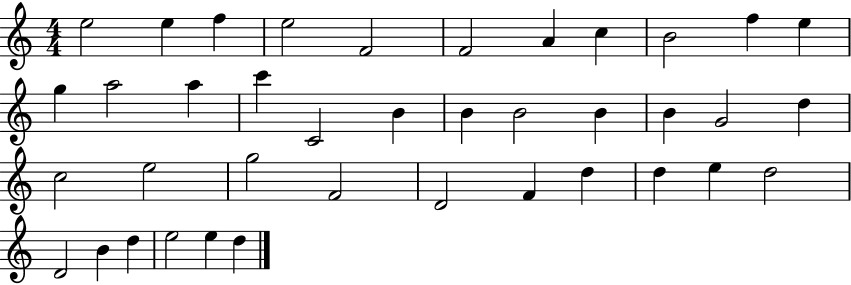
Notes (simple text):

E5/h E5/q F5/q E5/h F4/h F4/h A4/q C5/q B4/h F5/q E5/q G5/q A5/h A5/q C6/q C4/h B4/q B4/q B4/h B4/q B4/q G4/h D5/q C5/h E5/h G5/h F4/h D4/h F4/q D5/q D5/q E5/q D5/h D4/h B4/q D5/q E5/h E5/q D5/q